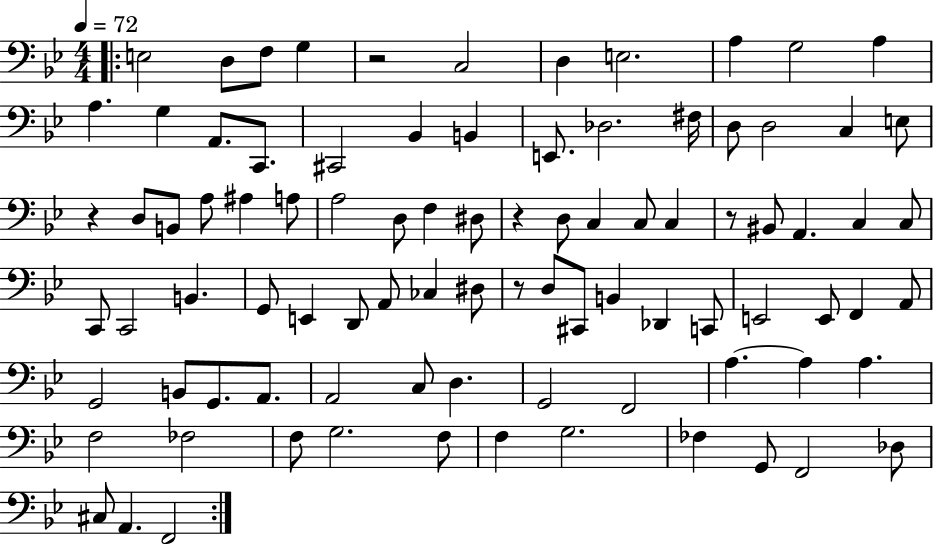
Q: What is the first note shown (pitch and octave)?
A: E3